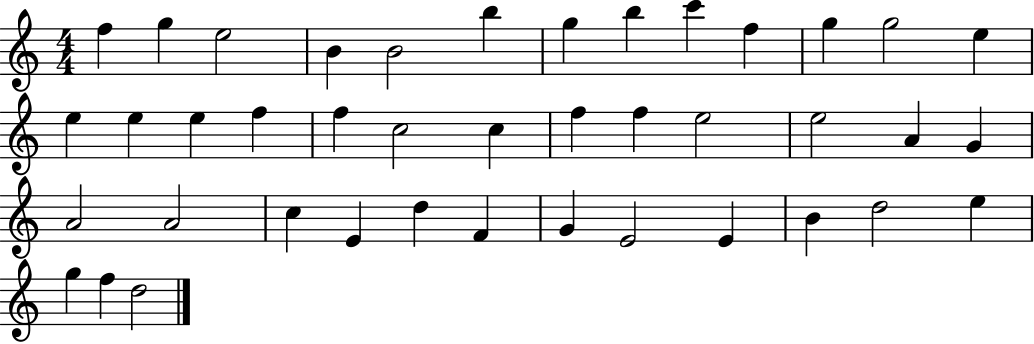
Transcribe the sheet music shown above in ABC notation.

X:1
T:
M:4/4
L:1/8
K:C
f2 g2 e4 | B2 B4 b2 | g2 b2 c'2 f2 | g2 g4 e2 |
e2 e2 e2 f2 | f2 c4 c2 | f2 f2 e4 | e4 A2 G2 |
A4 A4 | c2 E2 d2 F2 | G2 E4 E2 | B2 d4 e2 |
g2 f2 d4 |]